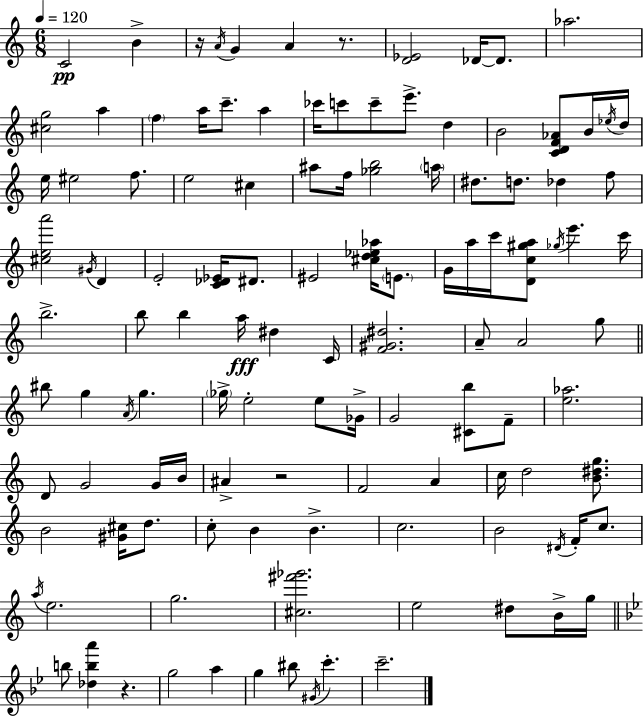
X:1
T:
M:6/8
L:1/8
Q:1/4=120
K:Am
!pp!C4 !accent!B2 | z/2 {/A/2} G2 A2 z3/2 | [D_E]4 _D/2- _D3/2 | _a6 |
[^cg]4 a2 | f2 a/2 !tenuto!c'3/2 a2 | _c'/2 =c' !tenuto!=c' !accent!e'3/2 d2 | B4 [CDF_A] B/2 {/_e/2} d/2 |
e/2 ^e4 f3/2 | e4 ^c2 | ^a f/2 [_gb]4 =a/2 | ^d3/2 =d3/2 _d2 f |
[^cea']4 {/^G/2} D2 | .E4 [C_D_E]/2 ^D3/2 | ^E4 [^cd_e_a]/2 =E3/2 | G/2 a/2 c'/2 [Dc^ga] {/_g/2} e'3 c'/2 |
!accent!b6 | b b2 !fff!a/2 ^d2 C/2 | [F^G^d]6 | !tenuto!A A4 g ||
K:C
^b g2 {/A/2} g3 | !accent!_g/2 .e4 e !accent!_G/2 | G4 [^Cb] !tenuto!F | [e_a]6 |
D G4 G/2 B/2 | !accent!^A2 z4 | F4 A2 | c/2 d4 [B^dg]3/2 |
B4 [^G^c]/2 d3/2 | .c B2 !accent!B3 | c6 | B4 {/^D/2} .F/2 c3/2 |
{/a/2} e6 | g6 | [^c^f'_g']6 | e4 ^d !accent!B/2 g/2 ||
K:Gm
=b [_d=ba']2 z3 | g4 a2 | g2 ^b {/^G/2} .c'3 | !tenuto!c'6 |]